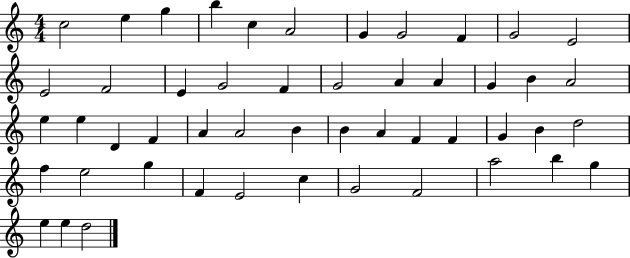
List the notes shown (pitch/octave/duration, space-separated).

C5/h E5/q G5/q B5/q C5/q A4/h G4/q G4/h F4/q G4/h E4/h E4/h F4/h E4/q G4/h F4/q G4/h A4/q A4/q G4/q B4/q A4/h E5/q E5/q D4/q F4/q A4/q A4/h B4/q B4/q A4/q F4/q F4/q G4/q B4/q D5/h F5/q E5/h G5/q F4/q E4/h C5/q G4/h F4/h A5/h B5/q G5/q E5/q E5/q D5/h